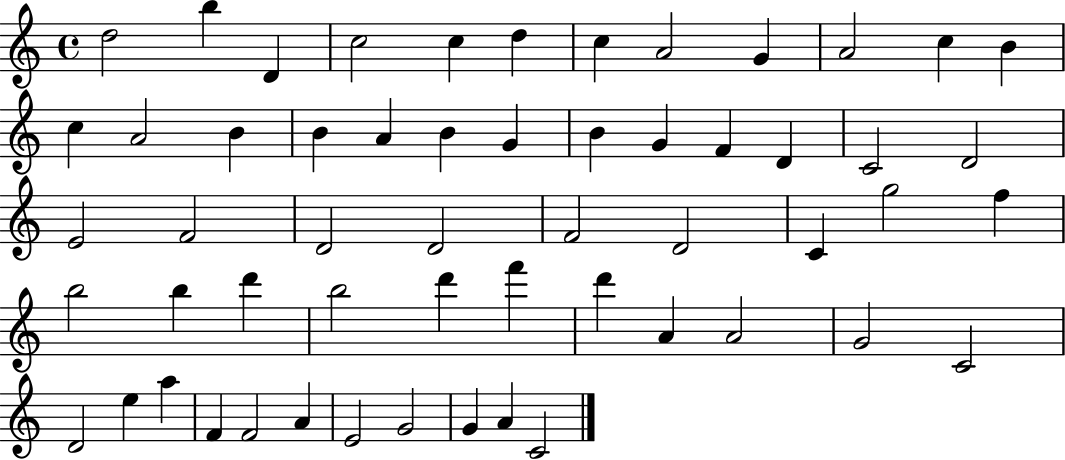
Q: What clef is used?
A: treble